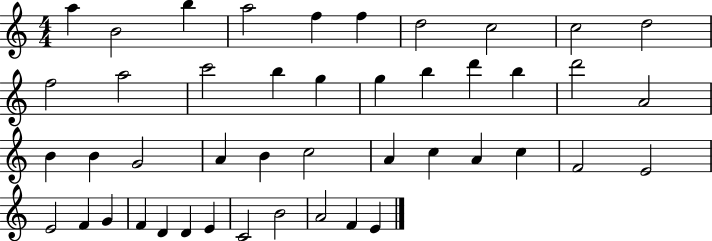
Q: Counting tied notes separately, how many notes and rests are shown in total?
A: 45